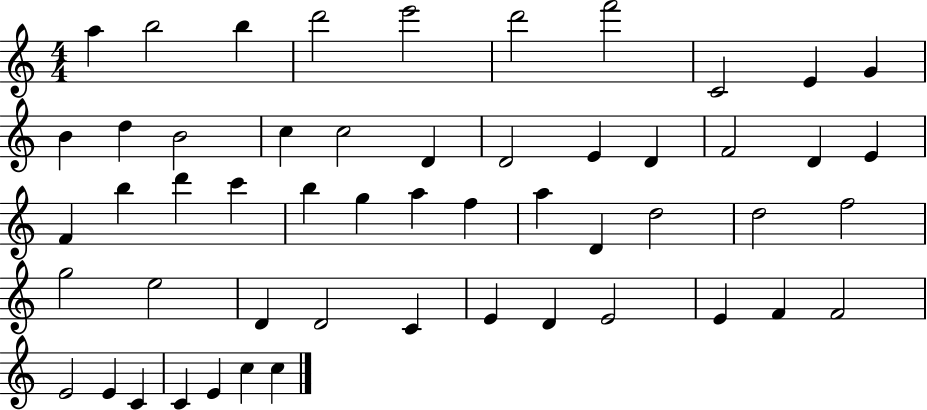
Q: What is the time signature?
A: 4/4